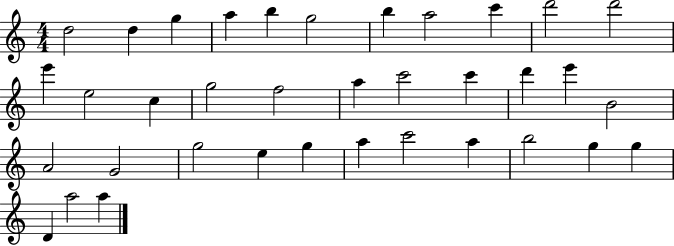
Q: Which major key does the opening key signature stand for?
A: C major